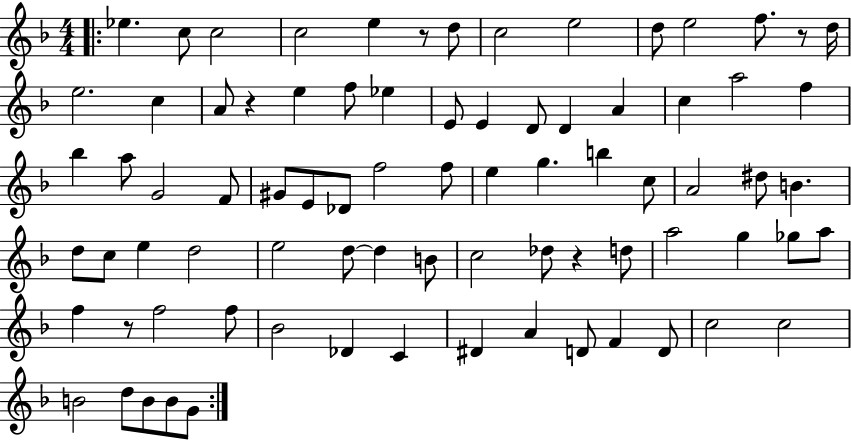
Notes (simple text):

Eb5/q. C5/e C5/h C5/h E5/q R/e D5/e C5/h E5/h D5/e E5/h F5/e. R/e D5/s E5/h. C5/q A4/e R/q E5/q F5/e Eb5/q E4/e E4/q D4/e D4/q A4/q C5/q A5/h F5/q Bb5/q A5/e G4/h F4/e G#4/e E4/e Db4/e F5/h F5/e E5/q G5/q. B5/q C5/e A4/h D#5/e B4/q. D5/e C5/e E5/q D5/h E5/h D5/e D5/q B4/e C5/h Db5/e R/q D5/e A5/h G5/q Gb5/e A5/e F5/q R/e F5/h F5/e Bb4/h Db4/q C4/q D#4/q A4/q D4/e F4/q D4/e C5/h C5/h B4/h D5/e B4/e B4/e G4/e